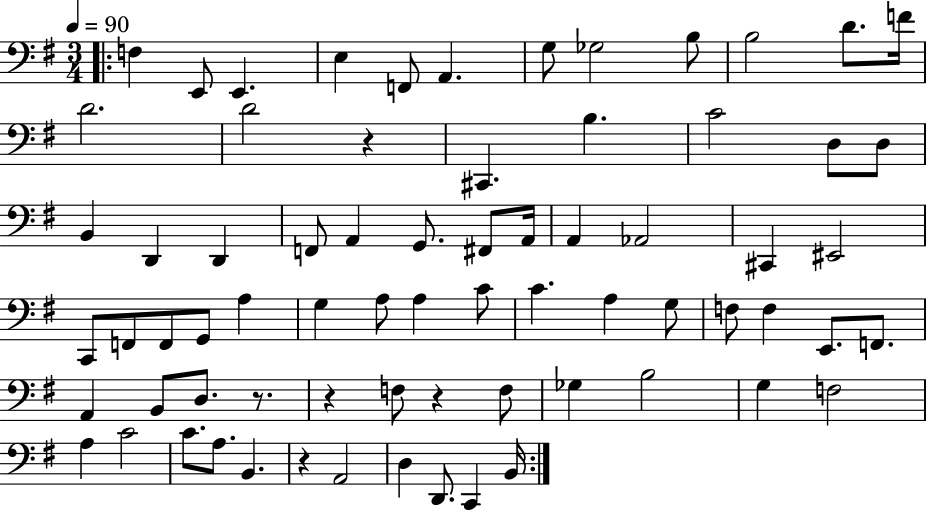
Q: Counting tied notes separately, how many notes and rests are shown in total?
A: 71